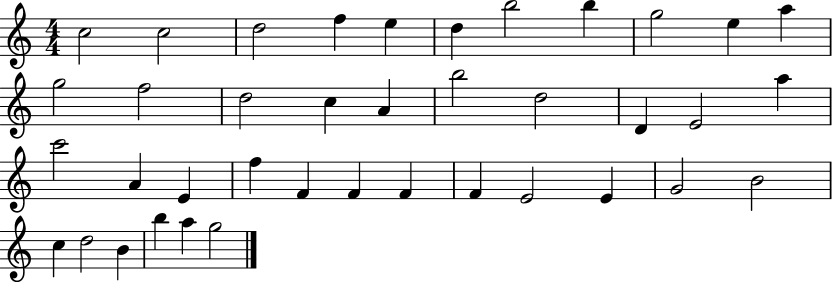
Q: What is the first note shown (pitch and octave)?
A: C5